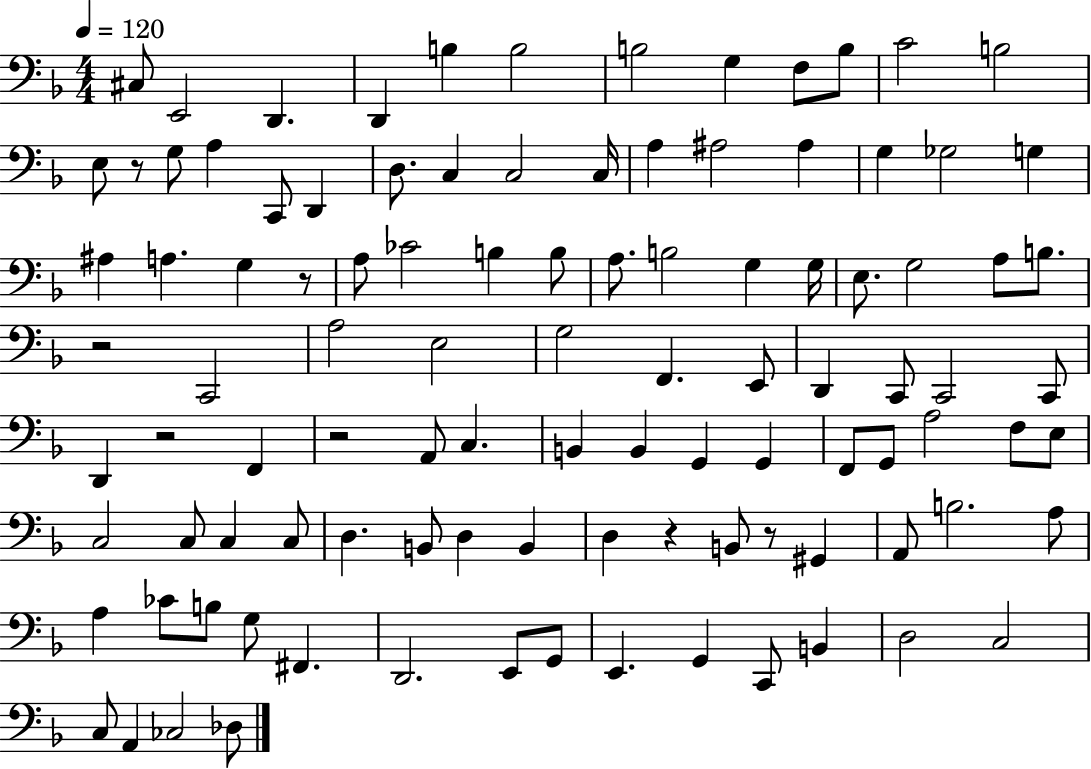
C#3/e E2/h D2/q. D2/q B3/q B3/h B3/h G3/q F3/e B3/e C4/h B3/h E3/e R/e G3/e A3/q C2/e D2/q D3/e. C3/q C3/h C3/s A3/q A#3/h A#3/q G3/q Gb3/h G3/q A#3/q A3/q. G3/q R/e A3/e Cb4/h B3/q B3/e A3/e. B3/h G3/q G3/s E3/e. G3/h A3/e B3/e. R/h C2/h A3/h E3/h G3/h F2/q. E2/e D2/q C2/e C2/h C2/e D2/q R/h F2/q R/h A2/e C3/q. B2/q B2/q G2/q G2/q F2/e G2/e A3/h F3/e E3/e C3/h C3/e C3/q C3/e D3/q. B2/e D3/q B2/q D3/q R/q B2/e R/e G#2/q A2/e B3/h. A3/e A3/q Cb4/e B3/e G3/e F#2/q. D2/h. E2/e G2/e E2/q. G2/q C2/e B2/q D3/h C3/h C3/e A2/q Cb3/h Db3/e